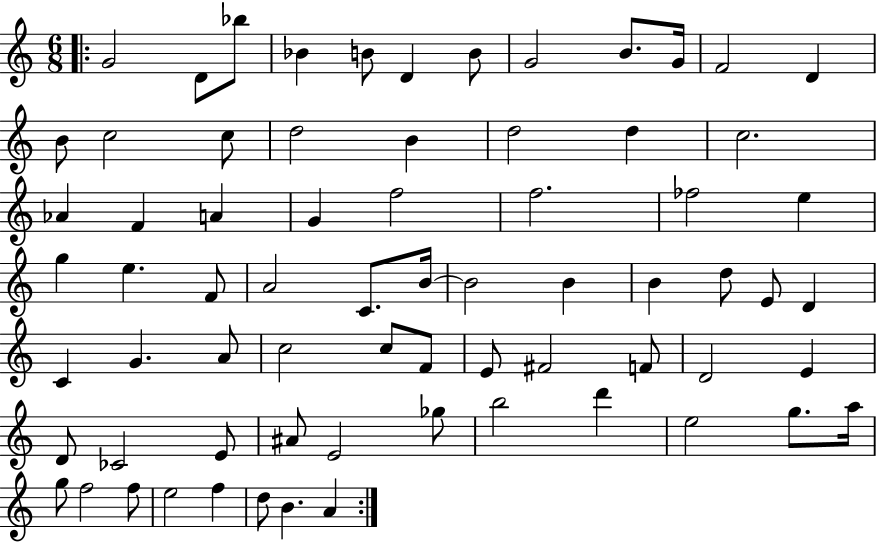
{
  \clef treble
  \numericTimeSignature
  \time 6/8
  \key c \major
  \repeat volta 2 { \bar ".|:" g'2 d'8 bes''8 | bes'4 b'8 d'4 b'8 | g'2 b'8. g'16 | f'2 d'4 | \break b'8 c''2 c''8 | d''2 b'4 | d''2 d''4 | c''2. | \break aes'4 f'4 a'4 | g'4 f''2 | f''2. | fes''2 e''4 | \break g''4 e''4. f'8 | a'2 c'8. b'16~ | b'2 b'4 | b'4 d''8 e'8 d'4 | \break c'4 g'4. a'8 | c''2 c''8 f'8 | e'8 fis'2 f'8 | d'2 e'4 | \break d'8 ces'2 e'8 | ais'8 e'2 ges''8 | b''2 d'''4 | e''2 g''8. a''16 | \break g''8 f''2 f''8 | e''2 f''4 | d''8 b'4. a'4 | }
}